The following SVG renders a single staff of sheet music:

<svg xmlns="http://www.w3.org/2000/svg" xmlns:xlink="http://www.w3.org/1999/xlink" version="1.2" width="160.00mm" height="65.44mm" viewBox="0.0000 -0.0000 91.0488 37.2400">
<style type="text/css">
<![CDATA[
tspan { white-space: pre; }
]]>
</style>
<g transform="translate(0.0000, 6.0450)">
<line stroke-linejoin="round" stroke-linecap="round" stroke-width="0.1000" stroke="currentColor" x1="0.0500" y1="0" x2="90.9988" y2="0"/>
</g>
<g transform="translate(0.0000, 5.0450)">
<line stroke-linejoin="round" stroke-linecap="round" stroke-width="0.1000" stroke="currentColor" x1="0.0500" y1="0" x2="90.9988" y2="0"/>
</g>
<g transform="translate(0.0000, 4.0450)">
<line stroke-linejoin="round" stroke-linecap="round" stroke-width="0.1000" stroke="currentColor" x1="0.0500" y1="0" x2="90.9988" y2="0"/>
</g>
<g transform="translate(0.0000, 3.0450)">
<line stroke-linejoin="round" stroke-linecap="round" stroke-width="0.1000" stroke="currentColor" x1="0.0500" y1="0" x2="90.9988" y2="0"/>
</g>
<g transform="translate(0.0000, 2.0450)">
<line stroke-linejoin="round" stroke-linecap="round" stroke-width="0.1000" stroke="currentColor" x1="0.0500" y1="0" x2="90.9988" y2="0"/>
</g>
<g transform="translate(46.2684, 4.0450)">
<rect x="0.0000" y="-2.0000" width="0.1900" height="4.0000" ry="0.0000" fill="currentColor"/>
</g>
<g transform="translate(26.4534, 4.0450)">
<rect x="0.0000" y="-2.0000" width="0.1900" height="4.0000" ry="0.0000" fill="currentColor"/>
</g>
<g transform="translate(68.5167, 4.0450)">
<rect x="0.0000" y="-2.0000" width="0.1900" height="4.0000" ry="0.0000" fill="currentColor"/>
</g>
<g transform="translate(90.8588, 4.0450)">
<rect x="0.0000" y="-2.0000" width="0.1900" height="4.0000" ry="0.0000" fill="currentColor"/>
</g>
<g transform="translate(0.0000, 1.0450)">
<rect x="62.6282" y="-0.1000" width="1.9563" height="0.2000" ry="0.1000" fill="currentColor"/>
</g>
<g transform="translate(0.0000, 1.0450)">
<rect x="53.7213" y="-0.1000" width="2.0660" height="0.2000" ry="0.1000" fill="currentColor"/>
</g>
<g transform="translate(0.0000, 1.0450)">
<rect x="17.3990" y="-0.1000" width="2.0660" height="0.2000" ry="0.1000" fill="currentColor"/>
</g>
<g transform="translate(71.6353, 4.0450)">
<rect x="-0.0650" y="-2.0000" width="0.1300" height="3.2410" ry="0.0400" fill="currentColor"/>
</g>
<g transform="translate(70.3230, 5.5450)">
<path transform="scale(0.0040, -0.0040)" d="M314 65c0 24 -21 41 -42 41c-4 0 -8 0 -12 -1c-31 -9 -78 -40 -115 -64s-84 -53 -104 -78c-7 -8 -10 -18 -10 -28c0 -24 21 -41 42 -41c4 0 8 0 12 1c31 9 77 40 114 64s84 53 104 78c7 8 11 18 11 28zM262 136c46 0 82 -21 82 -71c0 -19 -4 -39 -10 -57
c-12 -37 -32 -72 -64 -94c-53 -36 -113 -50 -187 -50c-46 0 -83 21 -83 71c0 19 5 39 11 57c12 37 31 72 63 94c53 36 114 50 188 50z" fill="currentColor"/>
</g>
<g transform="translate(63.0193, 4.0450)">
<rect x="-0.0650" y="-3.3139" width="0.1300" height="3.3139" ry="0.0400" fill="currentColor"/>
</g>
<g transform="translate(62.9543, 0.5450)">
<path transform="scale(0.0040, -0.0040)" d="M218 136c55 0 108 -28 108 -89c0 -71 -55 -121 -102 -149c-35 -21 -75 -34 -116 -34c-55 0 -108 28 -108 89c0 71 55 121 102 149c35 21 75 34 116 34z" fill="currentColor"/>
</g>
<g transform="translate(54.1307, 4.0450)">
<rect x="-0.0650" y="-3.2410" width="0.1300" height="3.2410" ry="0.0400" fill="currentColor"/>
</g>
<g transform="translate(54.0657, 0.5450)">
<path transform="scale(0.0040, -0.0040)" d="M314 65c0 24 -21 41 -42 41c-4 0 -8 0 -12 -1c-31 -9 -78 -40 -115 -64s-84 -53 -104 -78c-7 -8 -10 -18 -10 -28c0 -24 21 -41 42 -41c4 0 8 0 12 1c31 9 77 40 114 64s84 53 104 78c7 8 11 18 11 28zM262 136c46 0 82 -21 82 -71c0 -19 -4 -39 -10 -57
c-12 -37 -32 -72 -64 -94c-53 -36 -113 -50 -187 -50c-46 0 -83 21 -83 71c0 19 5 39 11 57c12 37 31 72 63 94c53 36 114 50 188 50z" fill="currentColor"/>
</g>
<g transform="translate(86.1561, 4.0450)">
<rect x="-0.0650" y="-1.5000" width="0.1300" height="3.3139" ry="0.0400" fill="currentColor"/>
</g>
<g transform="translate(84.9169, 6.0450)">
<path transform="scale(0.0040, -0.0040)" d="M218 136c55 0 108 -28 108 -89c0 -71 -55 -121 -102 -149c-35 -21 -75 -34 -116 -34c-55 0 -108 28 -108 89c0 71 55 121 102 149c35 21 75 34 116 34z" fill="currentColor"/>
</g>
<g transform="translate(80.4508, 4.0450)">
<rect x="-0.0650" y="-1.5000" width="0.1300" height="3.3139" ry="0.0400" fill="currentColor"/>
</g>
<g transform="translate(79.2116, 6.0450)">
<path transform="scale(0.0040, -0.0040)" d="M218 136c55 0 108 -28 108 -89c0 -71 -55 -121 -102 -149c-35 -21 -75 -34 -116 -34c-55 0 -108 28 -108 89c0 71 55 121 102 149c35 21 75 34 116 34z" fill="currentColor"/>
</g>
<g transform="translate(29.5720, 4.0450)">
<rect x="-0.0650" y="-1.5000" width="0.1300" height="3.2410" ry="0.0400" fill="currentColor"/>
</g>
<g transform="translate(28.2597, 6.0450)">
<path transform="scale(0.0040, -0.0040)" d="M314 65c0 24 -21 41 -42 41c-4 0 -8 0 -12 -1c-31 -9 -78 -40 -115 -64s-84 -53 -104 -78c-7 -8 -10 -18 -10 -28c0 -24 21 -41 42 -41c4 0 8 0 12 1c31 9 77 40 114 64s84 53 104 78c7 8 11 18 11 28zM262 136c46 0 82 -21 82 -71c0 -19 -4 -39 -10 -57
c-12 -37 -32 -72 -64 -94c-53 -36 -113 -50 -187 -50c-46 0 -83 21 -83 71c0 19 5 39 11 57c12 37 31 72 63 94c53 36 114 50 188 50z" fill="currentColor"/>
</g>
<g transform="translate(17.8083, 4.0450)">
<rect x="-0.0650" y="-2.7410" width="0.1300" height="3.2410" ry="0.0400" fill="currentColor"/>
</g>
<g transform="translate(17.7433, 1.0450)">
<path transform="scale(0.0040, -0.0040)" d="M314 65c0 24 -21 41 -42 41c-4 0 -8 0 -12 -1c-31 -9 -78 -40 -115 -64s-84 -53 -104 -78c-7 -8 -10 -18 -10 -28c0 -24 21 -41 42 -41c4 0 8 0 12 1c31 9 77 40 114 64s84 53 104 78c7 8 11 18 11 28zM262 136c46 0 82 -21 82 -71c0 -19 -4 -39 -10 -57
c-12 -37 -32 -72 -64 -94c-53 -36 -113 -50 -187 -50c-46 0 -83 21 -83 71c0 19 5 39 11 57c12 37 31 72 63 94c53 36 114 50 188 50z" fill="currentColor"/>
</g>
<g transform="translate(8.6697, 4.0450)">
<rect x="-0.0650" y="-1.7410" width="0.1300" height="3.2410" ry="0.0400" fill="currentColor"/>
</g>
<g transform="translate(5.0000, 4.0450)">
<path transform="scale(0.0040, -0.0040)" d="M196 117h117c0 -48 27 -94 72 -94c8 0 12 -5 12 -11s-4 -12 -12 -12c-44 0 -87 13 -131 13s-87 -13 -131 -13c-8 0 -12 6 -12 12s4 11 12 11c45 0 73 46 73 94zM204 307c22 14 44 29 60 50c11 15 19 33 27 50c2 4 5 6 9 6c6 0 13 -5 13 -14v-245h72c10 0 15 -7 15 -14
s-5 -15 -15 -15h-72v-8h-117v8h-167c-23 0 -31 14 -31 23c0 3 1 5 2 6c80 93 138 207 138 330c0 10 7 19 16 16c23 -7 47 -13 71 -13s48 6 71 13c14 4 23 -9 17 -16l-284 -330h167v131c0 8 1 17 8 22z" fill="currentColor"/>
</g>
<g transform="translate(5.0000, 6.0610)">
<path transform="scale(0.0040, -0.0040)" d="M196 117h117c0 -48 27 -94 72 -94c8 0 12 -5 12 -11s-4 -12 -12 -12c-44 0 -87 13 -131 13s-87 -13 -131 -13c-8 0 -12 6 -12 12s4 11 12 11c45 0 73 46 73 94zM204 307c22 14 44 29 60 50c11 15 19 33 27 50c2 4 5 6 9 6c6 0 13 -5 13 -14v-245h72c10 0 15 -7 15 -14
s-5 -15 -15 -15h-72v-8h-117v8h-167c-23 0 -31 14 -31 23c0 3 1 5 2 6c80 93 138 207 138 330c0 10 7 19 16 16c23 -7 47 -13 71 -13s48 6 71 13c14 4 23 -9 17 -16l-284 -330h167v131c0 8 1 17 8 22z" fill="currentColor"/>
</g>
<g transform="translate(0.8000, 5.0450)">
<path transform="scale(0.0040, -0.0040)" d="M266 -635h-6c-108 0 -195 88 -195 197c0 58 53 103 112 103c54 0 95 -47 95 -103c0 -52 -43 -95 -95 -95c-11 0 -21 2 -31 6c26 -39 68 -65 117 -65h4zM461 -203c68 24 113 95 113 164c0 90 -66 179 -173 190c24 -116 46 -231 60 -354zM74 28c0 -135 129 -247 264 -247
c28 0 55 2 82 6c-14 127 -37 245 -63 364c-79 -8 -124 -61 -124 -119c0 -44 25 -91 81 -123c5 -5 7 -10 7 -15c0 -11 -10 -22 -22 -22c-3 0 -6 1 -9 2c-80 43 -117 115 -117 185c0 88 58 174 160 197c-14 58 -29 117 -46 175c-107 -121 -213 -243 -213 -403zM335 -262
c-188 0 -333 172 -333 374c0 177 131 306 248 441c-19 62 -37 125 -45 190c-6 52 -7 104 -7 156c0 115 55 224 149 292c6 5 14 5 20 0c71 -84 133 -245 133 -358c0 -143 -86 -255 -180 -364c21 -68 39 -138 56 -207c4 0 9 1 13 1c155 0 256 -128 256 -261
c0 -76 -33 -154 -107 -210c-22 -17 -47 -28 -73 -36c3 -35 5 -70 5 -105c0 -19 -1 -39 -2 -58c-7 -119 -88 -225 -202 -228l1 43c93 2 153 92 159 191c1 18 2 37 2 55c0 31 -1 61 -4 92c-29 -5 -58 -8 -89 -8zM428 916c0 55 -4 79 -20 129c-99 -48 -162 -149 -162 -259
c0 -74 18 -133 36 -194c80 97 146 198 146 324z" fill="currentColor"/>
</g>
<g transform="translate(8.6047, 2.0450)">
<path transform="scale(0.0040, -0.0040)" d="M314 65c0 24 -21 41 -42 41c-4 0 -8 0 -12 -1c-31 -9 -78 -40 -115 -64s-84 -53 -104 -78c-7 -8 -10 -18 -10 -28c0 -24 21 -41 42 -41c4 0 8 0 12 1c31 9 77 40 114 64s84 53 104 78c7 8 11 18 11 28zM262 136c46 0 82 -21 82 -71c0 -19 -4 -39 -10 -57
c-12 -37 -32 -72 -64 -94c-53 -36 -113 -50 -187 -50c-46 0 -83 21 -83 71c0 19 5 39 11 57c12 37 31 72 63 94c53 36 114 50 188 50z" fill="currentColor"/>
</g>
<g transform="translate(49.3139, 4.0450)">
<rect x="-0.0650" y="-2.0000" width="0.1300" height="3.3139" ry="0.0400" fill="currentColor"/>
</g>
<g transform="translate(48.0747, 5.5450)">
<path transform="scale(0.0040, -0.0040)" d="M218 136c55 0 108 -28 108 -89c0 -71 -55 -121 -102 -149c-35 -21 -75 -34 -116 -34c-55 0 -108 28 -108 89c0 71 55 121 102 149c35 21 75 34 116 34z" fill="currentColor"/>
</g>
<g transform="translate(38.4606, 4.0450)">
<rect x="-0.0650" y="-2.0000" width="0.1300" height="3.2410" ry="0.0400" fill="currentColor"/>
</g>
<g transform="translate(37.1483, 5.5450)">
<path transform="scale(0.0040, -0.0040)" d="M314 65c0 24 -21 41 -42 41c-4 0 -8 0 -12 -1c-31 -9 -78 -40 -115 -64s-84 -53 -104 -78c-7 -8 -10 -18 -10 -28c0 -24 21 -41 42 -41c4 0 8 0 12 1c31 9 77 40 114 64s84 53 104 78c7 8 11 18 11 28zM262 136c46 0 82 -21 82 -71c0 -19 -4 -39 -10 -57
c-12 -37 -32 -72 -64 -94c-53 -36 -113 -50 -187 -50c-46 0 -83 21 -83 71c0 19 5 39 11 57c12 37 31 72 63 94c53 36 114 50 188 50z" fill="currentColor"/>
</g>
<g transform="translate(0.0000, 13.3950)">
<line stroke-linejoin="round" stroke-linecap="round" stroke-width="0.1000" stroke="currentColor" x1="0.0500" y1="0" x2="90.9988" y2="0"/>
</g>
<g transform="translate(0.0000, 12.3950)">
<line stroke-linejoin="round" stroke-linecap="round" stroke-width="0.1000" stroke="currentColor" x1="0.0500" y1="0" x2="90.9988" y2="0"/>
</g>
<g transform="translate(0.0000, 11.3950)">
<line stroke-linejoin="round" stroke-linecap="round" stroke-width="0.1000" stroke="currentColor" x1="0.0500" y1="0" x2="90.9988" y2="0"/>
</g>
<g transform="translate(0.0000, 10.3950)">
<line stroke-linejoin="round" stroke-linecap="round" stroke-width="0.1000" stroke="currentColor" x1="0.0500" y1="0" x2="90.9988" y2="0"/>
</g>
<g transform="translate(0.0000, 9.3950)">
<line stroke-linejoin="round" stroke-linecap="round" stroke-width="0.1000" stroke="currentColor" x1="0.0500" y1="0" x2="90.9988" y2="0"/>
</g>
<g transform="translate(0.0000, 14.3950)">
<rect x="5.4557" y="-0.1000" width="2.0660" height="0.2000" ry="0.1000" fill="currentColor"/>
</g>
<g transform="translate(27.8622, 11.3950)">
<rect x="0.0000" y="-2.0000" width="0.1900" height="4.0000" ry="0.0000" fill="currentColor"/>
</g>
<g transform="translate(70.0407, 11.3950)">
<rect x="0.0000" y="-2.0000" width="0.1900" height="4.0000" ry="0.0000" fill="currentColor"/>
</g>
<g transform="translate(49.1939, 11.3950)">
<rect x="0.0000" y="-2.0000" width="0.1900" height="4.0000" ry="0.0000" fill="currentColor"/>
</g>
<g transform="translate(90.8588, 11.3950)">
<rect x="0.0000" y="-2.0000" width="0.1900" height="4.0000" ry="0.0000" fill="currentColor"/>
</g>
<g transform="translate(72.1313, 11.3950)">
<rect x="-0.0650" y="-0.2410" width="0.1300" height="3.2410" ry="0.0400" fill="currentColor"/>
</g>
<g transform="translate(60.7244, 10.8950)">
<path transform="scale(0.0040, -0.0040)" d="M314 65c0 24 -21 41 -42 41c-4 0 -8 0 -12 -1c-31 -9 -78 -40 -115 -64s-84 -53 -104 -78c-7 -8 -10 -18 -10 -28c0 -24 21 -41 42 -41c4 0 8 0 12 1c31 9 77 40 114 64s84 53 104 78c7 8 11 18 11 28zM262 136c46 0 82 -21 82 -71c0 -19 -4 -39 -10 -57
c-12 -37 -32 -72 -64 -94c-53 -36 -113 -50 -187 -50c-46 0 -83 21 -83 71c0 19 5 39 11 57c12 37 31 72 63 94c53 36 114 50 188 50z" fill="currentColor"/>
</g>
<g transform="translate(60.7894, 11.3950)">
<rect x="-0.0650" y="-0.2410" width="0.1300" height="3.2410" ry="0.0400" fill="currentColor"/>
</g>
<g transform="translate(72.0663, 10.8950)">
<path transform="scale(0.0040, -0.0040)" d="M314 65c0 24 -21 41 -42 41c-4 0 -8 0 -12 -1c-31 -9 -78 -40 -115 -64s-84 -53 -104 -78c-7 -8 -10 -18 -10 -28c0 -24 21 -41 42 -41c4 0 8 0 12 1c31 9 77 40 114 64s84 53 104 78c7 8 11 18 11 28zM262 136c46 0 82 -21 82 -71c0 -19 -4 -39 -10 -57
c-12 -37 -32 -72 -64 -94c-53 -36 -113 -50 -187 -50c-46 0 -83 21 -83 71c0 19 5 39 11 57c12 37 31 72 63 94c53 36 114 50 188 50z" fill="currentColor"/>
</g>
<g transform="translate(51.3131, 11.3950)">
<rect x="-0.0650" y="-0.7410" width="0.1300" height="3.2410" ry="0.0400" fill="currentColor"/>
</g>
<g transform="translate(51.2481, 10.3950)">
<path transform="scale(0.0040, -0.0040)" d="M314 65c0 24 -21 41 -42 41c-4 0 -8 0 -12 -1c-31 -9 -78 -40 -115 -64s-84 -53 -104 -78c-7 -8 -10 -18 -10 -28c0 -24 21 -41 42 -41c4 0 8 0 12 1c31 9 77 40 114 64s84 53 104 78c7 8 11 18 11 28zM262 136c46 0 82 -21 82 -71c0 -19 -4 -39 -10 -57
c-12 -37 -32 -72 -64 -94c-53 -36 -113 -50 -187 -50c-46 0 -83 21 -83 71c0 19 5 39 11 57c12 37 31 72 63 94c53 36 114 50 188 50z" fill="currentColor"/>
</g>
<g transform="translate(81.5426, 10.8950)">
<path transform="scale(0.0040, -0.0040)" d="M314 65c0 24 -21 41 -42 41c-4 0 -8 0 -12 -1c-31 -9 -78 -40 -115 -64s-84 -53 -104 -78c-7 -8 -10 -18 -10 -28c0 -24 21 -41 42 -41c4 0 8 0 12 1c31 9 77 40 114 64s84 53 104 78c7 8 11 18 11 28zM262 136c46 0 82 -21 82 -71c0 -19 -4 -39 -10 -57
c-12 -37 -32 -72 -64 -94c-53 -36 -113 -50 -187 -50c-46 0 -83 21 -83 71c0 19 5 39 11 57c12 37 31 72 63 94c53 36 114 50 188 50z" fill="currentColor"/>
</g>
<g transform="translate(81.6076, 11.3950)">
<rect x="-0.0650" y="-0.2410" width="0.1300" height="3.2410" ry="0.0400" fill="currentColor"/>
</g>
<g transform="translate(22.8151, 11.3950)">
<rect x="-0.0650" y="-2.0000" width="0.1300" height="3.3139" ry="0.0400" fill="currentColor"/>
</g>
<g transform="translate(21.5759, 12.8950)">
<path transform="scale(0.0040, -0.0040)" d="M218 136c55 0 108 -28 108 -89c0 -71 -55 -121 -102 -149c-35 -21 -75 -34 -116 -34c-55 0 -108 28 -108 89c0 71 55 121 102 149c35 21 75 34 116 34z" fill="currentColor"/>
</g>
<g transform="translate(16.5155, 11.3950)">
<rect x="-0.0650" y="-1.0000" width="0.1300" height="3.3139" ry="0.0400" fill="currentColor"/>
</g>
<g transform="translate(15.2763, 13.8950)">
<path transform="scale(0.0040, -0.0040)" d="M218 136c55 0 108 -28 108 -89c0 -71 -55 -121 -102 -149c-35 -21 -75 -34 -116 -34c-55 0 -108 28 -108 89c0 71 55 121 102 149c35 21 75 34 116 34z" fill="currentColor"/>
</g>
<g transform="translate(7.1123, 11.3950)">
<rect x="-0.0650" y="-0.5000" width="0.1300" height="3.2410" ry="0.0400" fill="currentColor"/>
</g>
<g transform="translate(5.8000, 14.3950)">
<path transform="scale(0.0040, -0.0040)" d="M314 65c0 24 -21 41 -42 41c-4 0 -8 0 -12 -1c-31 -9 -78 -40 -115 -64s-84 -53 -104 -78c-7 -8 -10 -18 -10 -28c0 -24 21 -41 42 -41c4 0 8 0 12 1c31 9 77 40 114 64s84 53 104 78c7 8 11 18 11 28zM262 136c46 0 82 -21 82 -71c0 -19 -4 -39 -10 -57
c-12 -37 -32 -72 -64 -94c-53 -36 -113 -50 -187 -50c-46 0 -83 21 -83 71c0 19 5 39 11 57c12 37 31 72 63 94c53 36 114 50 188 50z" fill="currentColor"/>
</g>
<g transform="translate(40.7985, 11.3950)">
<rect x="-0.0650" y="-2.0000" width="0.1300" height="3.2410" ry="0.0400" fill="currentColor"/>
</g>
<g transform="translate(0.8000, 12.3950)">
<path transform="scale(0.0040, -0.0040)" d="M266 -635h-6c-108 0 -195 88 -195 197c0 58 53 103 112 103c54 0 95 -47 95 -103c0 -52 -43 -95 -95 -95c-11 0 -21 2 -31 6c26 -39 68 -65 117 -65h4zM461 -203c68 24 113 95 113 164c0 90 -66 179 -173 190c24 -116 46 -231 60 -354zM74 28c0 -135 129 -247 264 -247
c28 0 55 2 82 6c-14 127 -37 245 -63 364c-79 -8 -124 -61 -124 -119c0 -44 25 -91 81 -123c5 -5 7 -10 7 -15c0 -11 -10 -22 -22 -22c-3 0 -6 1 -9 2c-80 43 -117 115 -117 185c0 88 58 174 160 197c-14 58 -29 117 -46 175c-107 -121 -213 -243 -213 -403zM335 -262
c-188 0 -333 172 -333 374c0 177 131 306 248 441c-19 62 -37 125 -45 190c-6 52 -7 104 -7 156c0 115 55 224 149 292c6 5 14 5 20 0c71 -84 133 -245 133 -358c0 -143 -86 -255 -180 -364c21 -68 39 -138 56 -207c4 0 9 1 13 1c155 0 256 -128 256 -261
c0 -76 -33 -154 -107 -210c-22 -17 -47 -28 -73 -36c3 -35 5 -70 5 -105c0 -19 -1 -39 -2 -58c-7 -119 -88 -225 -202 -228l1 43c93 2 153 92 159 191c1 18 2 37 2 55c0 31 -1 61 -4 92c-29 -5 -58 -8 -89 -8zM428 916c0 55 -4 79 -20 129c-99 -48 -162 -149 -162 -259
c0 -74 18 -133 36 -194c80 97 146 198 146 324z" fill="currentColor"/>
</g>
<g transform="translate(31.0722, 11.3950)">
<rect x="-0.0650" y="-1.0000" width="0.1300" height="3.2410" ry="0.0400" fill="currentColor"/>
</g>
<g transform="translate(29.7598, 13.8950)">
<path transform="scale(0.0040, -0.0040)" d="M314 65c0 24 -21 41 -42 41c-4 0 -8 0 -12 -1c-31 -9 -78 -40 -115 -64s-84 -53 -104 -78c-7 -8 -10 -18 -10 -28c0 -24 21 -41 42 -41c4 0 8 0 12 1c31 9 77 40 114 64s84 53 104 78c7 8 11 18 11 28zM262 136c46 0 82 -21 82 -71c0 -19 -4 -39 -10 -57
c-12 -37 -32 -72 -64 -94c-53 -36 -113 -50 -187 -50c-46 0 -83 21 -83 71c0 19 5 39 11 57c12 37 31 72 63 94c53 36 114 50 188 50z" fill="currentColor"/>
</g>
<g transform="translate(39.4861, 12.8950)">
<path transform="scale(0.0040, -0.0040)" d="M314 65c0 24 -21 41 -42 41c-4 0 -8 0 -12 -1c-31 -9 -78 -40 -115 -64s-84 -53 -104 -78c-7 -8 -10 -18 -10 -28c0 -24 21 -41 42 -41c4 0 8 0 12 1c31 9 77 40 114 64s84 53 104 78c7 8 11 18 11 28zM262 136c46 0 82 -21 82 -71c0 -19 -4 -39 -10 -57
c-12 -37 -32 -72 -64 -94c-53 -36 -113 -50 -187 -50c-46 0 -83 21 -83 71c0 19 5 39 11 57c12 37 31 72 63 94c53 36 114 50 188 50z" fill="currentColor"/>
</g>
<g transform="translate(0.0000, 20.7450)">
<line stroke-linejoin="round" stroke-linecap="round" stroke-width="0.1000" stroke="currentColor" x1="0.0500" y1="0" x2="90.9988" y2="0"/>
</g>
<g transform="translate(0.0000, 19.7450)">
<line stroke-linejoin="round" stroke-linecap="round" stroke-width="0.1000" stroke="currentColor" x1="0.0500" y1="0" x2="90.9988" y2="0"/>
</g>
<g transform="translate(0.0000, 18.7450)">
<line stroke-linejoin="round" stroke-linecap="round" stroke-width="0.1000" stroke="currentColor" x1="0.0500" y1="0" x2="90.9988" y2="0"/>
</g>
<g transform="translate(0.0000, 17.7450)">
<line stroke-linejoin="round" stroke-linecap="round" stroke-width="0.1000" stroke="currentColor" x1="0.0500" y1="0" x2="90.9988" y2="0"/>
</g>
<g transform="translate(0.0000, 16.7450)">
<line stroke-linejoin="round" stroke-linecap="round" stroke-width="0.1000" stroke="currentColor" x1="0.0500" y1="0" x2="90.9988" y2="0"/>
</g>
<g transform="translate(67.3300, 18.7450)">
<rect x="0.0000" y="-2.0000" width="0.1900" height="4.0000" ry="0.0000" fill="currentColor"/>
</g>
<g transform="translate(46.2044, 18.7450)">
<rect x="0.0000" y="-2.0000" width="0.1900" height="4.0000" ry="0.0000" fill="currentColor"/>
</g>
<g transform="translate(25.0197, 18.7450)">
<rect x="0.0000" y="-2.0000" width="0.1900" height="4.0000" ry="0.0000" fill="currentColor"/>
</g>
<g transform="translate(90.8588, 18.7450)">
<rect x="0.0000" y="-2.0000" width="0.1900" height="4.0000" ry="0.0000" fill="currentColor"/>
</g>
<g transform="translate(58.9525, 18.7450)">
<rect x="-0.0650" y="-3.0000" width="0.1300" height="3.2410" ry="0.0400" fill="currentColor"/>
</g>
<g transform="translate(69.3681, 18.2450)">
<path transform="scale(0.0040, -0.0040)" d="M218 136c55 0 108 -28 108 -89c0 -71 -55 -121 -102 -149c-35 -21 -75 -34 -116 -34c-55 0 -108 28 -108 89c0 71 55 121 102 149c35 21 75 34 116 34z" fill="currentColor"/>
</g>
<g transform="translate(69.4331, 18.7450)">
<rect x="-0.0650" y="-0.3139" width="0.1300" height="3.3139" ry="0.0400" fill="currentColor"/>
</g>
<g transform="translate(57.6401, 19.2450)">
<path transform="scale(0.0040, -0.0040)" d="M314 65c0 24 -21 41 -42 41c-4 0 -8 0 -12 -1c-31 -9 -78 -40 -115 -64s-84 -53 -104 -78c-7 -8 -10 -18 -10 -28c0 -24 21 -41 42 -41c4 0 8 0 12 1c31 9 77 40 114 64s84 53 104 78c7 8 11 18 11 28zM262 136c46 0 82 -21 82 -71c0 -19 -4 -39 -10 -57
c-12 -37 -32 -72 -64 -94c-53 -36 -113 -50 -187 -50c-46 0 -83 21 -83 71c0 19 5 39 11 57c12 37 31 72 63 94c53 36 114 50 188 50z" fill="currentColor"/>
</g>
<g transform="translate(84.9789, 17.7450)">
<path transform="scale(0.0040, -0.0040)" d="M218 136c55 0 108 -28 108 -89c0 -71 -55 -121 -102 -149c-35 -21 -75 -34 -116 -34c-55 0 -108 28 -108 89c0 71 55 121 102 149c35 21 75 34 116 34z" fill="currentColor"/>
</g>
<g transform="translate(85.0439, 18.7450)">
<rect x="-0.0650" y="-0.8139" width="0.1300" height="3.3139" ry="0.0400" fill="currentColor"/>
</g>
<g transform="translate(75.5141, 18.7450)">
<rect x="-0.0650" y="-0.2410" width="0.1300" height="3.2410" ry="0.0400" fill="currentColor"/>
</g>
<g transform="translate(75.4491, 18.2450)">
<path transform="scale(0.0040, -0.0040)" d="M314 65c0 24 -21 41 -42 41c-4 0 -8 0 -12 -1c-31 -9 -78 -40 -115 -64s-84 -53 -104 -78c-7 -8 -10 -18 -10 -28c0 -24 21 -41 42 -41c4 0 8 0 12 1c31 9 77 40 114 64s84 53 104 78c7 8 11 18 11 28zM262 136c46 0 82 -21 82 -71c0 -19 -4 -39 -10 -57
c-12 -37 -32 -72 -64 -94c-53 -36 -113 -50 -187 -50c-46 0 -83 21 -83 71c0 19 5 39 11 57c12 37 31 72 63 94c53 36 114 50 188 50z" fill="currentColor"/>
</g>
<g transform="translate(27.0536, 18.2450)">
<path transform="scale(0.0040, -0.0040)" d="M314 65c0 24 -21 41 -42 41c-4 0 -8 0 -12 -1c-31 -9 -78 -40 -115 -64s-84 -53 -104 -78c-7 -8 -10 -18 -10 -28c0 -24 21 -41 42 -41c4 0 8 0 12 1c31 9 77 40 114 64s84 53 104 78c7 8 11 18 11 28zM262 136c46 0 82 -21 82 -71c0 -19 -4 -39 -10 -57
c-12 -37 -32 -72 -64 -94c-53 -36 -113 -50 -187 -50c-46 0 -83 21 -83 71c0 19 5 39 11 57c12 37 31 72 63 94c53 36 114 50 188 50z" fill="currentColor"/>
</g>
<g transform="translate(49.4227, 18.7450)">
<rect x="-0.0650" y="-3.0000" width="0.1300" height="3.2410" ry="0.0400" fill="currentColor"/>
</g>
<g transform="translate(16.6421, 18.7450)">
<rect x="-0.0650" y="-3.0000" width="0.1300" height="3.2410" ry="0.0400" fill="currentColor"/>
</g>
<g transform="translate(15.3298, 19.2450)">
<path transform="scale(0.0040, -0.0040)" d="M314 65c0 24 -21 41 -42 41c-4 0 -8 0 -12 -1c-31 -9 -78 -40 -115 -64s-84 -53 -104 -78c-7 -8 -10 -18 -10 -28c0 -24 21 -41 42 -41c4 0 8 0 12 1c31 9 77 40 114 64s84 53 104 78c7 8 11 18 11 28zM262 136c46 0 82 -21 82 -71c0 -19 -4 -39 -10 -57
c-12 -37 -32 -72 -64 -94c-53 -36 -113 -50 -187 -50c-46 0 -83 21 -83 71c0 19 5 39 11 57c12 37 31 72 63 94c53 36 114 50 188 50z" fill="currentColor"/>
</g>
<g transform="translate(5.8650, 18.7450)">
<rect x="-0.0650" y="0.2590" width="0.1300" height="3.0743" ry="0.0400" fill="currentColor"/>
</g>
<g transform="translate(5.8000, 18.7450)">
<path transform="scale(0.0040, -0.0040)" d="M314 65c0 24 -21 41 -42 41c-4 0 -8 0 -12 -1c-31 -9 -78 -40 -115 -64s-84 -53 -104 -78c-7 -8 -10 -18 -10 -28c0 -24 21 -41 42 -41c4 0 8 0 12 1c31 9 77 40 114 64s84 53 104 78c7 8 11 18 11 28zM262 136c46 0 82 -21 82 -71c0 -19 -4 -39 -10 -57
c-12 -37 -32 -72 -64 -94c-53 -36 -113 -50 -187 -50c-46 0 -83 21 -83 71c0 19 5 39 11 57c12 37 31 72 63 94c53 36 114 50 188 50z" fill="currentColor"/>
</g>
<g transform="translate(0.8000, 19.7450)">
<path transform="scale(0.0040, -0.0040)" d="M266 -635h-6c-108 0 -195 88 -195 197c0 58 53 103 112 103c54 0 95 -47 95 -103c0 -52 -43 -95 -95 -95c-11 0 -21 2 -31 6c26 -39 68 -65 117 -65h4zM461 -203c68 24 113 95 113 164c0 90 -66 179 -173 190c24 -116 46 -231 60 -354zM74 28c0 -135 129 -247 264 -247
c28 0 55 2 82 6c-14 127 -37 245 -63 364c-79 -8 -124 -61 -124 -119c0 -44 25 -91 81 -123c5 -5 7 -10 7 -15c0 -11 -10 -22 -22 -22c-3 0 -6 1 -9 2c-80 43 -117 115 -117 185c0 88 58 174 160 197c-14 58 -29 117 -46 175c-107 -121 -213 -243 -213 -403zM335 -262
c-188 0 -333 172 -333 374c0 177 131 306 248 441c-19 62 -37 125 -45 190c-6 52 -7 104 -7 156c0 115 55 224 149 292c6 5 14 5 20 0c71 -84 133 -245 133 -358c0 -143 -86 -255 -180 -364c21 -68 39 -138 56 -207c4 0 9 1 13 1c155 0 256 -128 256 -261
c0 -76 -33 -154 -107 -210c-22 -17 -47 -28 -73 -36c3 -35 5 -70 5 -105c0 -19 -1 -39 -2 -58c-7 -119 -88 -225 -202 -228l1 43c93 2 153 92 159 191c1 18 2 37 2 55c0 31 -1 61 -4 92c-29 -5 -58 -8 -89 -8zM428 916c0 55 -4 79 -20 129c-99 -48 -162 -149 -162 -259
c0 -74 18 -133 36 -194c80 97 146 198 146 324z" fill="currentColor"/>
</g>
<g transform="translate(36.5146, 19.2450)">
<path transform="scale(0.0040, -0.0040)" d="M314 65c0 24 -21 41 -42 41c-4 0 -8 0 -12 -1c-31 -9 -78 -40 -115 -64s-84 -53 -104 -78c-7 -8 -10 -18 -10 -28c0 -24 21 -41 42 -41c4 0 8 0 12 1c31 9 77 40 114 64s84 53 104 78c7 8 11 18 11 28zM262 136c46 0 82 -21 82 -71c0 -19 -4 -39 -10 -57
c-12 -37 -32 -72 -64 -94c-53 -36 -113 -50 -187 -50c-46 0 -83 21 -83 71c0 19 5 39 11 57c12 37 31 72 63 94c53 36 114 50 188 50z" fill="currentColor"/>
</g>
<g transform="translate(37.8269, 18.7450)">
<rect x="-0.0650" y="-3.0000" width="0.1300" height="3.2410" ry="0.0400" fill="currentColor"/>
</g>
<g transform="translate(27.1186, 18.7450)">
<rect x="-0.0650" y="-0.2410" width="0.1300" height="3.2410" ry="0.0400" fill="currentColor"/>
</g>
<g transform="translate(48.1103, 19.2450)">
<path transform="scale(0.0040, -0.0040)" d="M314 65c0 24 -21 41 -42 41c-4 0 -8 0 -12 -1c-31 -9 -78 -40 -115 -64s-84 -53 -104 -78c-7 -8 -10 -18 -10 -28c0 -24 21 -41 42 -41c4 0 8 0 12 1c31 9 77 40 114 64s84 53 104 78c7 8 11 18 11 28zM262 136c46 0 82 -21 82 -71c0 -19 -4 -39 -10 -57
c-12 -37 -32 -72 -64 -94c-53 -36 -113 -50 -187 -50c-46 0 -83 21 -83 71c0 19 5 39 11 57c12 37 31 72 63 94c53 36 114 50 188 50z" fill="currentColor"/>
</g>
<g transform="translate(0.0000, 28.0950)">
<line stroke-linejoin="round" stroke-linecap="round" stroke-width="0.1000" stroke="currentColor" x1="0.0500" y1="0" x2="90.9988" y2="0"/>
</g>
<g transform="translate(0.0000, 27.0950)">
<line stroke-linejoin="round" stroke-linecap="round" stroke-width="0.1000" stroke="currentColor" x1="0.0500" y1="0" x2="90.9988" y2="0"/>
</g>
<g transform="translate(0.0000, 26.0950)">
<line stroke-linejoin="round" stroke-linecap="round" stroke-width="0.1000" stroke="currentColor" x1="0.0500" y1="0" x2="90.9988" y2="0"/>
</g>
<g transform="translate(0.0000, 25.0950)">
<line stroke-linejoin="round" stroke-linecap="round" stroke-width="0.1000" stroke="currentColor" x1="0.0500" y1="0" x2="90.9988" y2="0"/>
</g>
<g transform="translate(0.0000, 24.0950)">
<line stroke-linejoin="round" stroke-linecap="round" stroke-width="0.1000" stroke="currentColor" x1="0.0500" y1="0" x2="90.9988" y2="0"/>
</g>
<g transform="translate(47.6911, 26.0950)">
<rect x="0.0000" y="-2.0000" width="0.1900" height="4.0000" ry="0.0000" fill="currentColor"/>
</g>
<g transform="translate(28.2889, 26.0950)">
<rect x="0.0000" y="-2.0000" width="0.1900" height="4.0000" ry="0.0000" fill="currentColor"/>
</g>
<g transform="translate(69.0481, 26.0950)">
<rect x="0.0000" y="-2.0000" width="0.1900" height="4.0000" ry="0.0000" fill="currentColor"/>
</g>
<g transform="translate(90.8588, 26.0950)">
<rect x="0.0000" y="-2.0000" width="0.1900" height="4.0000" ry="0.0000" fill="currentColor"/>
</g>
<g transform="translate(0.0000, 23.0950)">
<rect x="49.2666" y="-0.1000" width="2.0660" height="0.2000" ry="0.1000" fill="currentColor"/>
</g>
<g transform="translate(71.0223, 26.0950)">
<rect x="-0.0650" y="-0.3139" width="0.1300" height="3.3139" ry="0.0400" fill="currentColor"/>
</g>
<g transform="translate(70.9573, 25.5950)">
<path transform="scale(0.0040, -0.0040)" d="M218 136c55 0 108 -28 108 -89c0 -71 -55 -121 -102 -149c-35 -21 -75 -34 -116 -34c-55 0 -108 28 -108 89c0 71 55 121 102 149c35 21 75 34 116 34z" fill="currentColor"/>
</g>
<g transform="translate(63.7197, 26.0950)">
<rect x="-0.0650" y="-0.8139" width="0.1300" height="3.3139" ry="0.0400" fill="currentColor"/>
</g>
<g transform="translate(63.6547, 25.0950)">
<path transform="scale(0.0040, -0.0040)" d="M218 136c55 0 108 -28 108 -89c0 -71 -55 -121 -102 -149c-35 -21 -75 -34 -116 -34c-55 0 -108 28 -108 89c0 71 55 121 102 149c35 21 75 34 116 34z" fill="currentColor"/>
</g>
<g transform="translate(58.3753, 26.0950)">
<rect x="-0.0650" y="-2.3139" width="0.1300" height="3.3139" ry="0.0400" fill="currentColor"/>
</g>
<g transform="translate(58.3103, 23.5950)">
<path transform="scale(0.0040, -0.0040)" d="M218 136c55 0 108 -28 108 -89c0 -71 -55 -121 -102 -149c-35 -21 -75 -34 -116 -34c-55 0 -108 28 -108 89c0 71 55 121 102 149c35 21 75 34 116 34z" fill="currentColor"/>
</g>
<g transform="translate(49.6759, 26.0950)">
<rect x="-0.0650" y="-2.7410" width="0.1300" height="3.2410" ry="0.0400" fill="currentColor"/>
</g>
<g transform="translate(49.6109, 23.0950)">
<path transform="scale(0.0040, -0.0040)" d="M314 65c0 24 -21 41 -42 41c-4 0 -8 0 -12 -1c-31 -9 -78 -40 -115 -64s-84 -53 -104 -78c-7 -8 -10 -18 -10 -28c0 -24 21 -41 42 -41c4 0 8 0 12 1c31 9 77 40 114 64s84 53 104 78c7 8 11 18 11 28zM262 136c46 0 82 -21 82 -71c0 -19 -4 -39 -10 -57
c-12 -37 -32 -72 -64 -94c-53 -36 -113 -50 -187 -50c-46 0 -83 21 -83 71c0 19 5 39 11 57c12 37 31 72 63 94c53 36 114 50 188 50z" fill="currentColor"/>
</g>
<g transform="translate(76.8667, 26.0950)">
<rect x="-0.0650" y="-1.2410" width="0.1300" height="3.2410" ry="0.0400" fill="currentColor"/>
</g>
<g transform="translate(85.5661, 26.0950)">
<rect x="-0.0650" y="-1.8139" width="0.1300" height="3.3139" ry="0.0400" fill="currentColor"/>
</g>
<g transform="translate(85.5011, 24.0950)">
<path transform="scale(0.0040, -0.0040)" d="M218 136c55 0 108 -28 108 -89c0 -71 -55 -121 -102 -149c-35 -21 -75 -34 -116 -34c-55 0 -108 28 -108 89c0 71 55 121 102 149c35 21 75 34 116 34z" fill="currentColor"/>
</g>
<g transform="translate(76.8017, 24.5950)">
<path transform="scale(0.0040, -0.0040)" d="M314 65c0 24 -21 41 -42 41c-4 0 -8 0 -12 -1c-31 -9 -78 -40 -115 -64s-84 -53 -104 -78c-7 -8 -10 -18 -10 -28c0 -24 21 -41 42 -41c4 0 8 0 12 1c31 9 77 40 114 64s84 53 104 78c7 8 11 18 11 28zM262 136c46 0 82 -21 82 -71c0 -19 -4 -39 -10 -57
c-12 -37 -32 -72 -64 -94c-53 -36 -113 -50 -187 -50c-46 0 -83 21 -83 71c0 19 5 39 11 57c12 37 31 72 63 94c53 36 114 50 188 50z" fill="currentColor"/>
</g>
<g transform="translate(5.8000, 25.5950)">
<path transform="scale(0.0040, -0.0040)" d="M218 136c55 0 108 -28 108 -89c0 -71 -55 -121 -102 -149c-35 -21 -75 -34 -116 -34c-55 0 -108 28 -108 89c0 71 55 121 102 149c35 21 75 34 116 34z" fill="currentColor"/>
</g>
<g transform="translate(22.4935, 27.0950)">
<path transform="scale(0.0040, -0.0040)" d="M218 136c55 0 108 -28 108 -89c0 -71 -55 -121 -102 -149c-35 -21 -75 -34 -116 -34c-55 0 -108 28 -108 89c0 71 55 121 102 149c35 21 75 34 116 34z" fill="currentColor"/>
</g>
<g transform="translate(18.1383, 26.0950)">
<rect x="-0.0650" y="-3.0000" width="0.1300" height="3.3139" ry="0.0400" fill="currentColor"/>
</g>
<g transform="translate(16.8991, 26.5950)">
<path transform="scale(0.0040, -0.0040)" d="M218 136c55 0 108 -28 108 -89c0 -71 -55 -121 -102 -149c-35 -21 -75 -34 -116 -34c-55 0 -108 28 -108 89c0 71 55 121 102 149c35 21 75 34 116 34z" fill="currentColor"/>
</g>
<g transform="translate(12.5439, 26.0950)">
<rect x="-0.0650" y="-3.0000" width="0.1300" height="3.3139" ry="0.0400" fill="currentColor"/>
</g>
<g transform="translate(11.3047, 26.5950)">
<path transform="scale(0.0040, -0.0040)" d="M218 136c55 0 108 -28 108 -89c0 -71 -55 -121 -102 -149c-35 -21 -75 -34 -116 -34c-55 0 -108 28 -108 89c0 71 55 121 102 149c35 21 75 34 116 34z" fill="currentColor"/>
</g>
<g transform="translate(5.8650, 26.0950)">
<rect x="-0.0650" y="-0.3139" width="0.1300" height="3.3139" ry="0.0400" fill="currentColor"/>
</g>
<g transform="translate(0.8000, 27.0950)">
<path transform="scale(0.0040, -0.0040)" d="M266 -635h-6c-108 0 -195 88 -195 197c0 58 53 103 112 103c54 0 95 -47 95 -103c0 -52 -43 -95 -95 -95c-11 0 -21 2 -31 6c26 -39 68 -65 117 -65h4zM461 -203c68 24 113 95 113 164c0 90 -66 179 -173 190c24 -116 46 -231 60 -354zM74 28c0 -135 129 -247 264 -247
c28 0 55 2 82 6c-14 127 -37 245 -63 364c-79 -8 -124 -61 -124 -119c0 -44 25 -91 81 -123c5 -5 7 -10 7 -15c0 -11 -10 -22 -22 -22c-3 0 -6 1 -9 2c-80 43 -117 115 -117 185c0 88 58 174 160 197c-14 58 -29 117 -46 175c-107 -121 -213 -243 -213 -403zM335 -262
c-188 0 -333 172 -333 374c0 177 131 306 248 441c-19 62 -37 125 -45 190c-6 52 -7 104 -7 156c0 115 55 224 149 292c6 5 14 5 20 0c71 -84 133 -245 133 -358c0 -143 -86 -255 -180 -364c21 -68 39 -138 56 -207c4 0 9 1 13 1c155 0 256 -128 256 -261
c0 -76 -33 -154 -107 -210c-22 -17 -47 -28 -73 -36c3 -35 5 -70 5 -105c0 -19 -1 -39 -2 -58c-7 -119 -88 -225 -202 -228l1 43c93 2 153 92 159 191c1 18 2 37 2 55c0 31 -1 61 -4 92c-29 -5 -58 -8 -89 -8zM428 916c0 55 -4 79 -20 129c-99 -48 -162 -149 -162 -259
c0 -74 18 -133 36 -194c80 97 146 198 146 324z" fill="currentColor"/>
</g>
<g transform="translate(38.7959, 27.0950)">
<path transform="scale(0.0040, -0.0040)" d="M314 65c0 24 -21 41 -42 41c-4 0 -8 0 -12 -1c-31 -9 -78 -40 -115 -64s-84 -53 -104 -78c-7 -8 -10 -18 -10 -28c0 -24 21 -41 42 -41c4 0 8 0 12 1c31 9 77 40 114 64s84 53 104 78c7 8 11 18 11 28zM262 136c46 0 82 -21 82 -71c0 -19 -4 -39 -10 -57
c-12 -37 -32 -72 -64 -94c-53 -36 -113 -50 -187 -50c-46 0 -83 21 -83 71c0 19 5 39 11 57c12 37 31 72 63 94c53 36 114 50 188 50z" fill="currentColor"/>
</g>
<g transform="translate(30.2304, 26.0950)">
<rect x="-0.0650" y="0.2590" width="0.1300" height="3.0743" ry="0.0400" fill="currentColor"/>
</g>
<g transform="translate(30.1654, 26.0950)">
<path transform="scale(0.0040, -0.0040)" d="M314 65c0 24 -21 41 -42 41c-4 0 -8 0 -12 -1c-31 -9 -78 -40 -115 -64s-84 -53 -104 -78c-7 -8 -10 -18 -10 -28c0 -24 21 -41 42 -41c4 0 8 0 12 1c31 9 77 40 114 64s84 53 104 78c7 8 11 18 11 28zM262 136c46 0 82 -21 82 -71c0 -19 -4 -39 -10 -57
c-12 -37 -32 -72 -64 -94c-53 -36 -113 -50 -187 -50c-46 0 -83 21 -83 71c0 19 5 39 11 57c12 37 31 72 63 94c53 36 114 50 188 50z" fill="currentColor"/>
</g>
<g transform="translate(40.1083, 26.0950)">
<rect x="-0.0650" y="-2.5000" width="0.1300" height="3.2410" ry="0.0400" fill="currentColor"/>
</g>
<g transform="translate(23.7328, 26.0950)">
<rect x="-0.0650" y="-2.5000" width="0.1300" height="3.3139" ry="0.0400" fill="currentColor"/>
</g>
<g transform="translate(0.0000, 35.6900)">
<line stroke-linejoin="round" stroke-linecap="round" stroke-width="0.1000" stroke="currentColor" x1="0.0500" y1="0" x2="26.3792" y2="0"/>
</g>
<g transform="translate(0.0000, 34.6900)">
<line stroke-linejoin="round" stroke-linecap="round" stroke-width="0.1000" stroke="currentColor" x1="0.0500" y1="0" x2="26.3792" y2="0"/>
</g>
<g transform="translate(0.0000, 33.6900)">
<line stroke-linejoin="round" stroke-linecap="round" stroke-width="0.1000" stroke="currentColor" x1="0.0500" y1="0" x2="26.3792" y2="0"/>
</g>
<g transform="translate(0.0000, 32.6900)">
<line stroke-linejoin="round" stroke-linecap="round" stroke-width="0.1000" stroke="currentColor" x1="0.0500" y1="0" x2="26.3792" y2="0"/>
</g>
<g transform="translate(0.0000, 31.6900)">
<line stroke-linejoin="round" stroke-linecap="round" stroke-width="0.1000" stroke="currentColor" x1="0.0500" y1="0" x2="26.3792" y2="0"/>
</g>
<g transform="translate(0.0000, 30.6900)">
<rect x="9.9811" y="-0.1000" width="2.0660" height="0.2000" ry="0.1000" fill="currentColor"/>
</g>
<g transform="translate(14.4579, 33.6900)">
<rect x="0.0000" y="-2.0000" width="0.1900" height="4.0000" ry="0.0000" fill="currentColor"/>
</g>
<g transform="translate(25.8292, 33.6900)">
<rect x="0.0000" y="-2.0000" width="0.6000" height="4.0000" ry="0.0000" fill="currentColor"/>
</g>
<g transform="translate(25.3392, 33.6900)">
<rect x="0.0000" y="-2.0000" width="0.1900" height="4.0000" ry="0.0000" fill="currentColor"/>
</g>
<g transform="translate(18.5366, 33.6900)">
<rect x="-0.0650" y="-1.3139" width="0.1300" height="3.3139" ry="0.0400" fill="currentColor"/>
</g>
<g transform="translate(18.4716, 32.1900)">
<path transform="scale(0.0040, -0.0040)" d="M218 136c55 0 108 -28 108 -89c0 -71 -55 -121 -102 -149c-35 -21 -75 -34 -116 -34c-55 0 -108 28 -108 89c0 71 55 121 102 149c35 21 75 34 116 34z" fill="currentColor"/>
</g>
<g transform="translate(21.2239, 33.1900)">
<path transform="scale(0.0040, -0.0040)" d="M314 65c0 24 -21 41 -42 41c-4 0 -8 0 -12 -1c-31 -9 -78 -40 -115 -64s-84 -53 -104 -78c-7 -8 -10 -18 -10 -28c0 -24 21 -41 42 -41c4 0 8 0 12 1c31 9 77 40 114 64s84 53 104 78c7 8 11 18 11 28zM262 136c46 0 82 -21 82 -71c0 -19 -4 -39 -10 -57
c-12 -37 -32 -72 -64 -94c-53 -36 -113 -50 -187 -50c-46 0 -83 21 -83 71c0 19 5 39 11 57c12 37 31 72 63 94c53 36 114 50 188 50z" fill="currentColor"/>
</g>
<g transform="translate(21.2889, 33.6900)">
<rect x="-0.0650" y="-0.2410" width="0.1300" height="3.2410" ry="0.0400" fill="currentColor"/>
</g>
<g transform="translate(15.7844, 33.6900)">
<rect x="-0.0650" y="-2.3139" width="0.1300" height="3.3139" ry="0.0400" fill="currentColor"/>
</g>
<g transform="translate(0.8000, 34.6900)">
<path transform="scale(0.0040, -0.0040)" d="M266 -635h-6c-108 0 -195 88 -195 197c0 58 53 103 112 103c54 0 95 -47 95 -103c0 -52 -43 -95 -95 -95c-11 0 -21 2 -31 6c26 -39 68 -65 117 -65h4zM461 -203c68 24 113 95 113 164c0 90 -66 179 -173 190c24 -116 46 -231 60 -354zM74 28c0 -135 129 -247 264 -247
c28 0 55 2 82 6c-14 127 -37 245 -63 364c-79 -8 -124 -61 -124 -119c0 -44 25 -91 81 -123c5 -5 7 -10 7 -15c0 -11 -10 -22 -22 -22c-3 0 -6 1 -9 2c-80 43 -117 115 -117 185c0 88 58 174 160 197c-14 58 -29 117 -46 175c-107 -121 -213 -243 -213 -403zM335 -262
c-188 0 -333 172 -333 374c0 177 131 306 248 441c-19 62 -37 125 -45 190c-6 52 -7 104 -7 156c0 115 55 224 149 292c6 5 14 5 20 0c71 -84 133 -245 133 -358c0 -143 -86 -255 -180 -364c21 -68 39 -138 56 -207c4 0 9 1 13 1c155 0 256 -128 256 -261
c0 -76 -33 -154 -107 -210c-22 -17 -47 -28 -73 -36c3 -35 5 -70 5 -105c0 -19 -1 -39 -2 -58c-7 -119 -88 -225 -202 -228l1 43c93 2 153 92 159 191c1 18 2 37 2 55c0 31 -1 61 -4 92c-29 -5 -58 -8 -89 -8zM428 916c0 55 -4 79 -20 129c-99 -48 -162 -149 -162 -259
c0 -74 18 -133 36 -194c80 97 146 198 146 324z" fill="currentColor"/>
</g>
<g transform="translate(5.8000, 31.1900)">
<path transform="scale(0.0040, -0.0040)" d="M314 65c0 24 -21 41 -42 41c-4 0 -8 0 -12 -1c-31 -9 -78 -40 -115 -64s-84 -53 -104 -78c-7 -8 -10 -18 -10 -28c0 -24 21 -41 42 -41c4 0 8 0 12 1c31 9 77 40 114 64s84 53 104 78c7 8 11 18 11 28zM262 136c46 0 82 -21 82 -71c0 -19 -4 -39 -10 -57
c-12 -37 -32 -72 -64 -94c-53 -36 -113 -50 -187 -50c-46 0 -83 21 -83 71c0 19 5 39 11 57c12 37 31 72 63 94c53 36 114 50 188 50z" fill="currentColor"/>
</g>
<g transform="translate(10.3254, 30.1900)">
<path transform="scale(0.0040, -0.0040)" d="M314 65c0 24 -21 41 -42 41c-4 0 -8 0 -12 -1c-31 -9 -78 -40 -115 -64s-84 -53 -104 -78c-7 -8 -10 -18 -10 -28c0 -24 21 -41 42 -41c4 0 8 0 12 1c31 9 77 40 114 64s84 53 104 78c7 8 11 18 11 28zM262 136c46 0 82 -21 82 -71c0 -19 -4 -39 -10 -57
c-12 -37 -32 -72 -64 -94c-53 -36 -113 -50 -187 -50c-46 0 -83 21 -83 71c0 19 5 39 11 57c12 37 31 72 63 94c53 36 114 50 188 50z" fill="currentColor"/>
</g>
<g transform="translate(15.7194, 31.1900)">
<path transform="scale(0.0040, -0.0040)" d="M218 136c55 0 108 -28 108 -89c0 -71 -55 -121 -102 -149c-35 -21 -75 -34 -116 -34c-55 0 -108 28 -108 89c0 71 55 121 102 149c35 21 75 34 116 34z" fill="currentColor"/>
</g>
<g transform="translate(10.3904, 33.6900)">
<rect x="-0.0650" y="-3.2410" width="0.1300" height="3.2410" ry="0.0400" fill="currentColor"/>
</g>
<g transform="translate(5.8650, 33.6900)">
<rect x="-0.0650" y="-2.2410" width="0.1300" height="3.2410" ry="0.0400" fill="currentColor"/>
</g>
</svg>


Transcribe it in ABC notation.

X:1
T:
M:4/4
L:1/8
K:C
f4 a4 | E4 F4 | F2 b4 b2 | F4 E2 E2 |
C4 D2 F2 | D4 F4 | d4 c4 | c4 c4 |
B4 A4 | c4 A4 | A4 A4 | c2 c4 d2 |
c2 A2 A2 G2 | B4 G4 | a4 g2 d2 | c2 e4 f2 |
g4 b4 | g2 e2 c4 |]